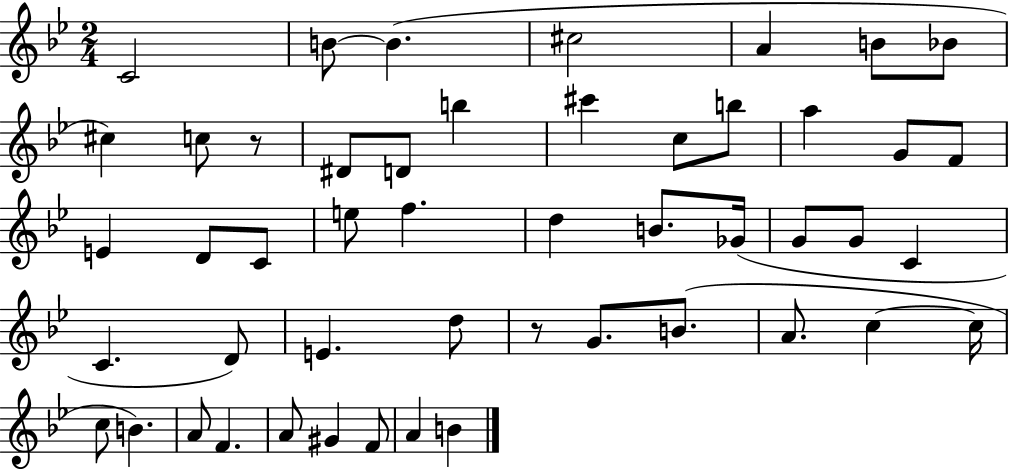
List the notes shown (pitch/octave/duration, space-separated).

C4/h B4/e B4/q. C#5/h A4/q B4/e Bb4/e C#5/q C5/e R/e D#4/e D4/e B5/q C#6/q C5/e B5/e A5/q G4/e F4/e E4/q D4/e C4/e E5/e F5/q. D5/q B4/e. Gb4/s G4/e G4/e C4/q C4/q. D4/e E4/q. D5/e R/e G4/e. B4/e. A4/e. C5/q C5/s C5/e B4/q. A4/e F4/q. A4/e G#4/q F4/e A4/q B4/q